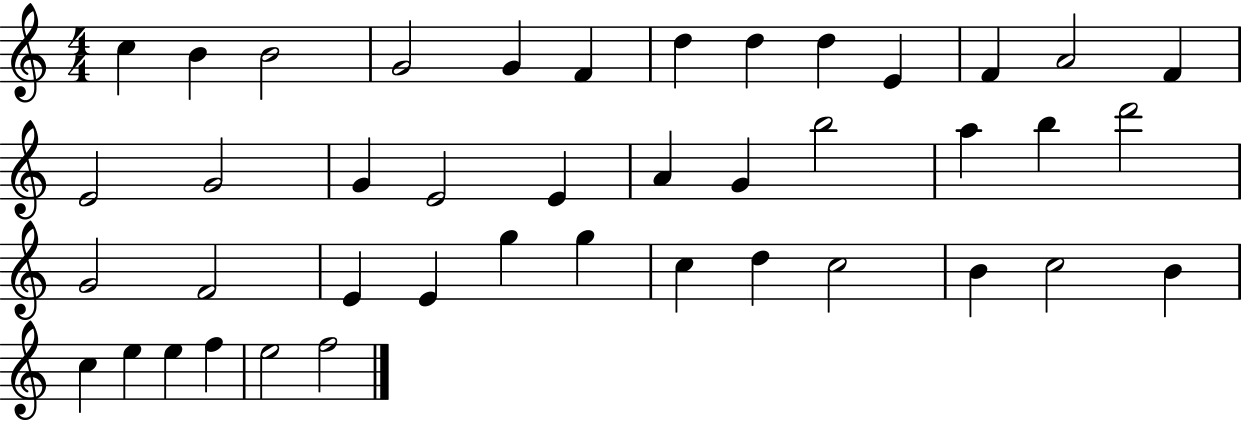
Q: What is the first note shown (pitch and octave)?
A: C5